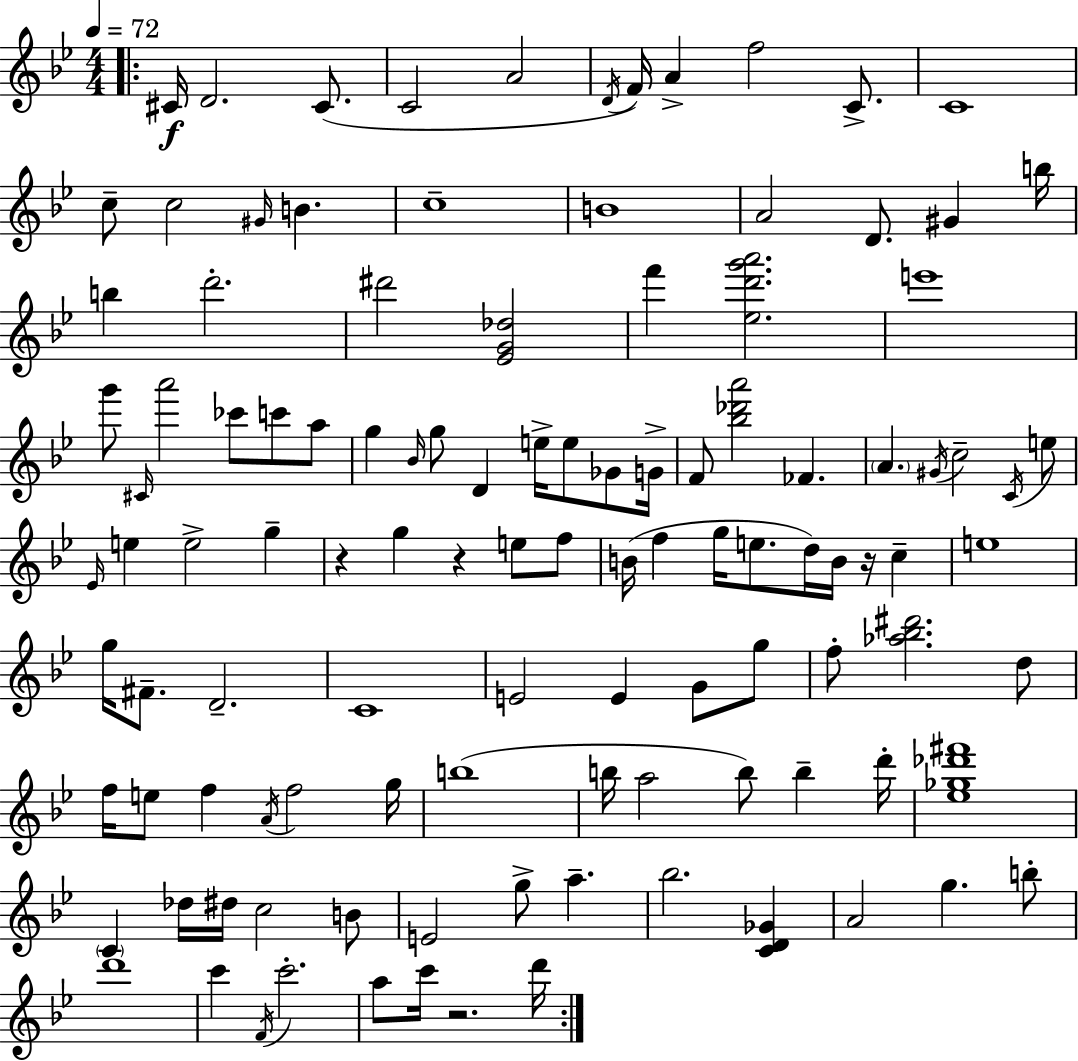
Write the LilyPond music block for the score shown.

{
  \clef treble
  \numericTimeSignature
  \time 4/4
  \key g \minor
  \tempo 4 = 72
  \repeat volta 2 { \bar ".|:" cis'16\f d'2. cis'8.( | c'2 a'2 | \acciaccatura { d'16 }) f'16 a'4-> f''2 c'8.-> | c'1 | \break c''8-- c''2 \grace { gis'16 } b'4. | c''1-- | b'1 | a'2 d'8. gis'4 b''16 | \break b''4 d'''2.-. | dis'''2 <ees' g' des''>2 | f'''4 <ees'' d''' g''' a'''>2. | e'''1 | \break g'''8 \grace { cis'16 } a'''2 ces'''8 c'''8 a''8 | g''4 \grace { bes'16 } g''8 d'4 e''16-> e''8 ges'8 g'16-> | f'8 <bes'' des''' a'''>2 fes'4. | \parenthesize a'4. \acciaccatura { gis'16 } c''2-- \acciaccatura { c'16 } e''8 | \break \grace { ees'16 } e''4 e''2-> g''4-- | r4 g''4 r4 e''8 f''8 | b'16( f''4 g''16 e''8. d''16) b'16 r16 c''4-- | e''1 | \break g''16 fis'8.-- d'2.-- | c'1 | e'2 e'4 g'8 g''8 | f''8-. <aes'' bes'' dis'''>2. d''8 | \break f''16 e''8 f''4 \acciaccatura { a'16 } f''2 g''16 | b''1( | b''16 a''2 b''8) b''4-- d'''16-. | <ees'' ges'' des''' fis'''>1 | \break \parenthesize c'4 des''16 dis''16 c''2 b'8 | e'2 g''8-> a''4.-- | bes''2. <c' d' ges'>4 | a'2 g''4. b''8-. | \break d'''1 | c'''4 \acciaccatura { f'16 } c'''2.-. | a''8 c'''16 r2. d'''16 | }
}